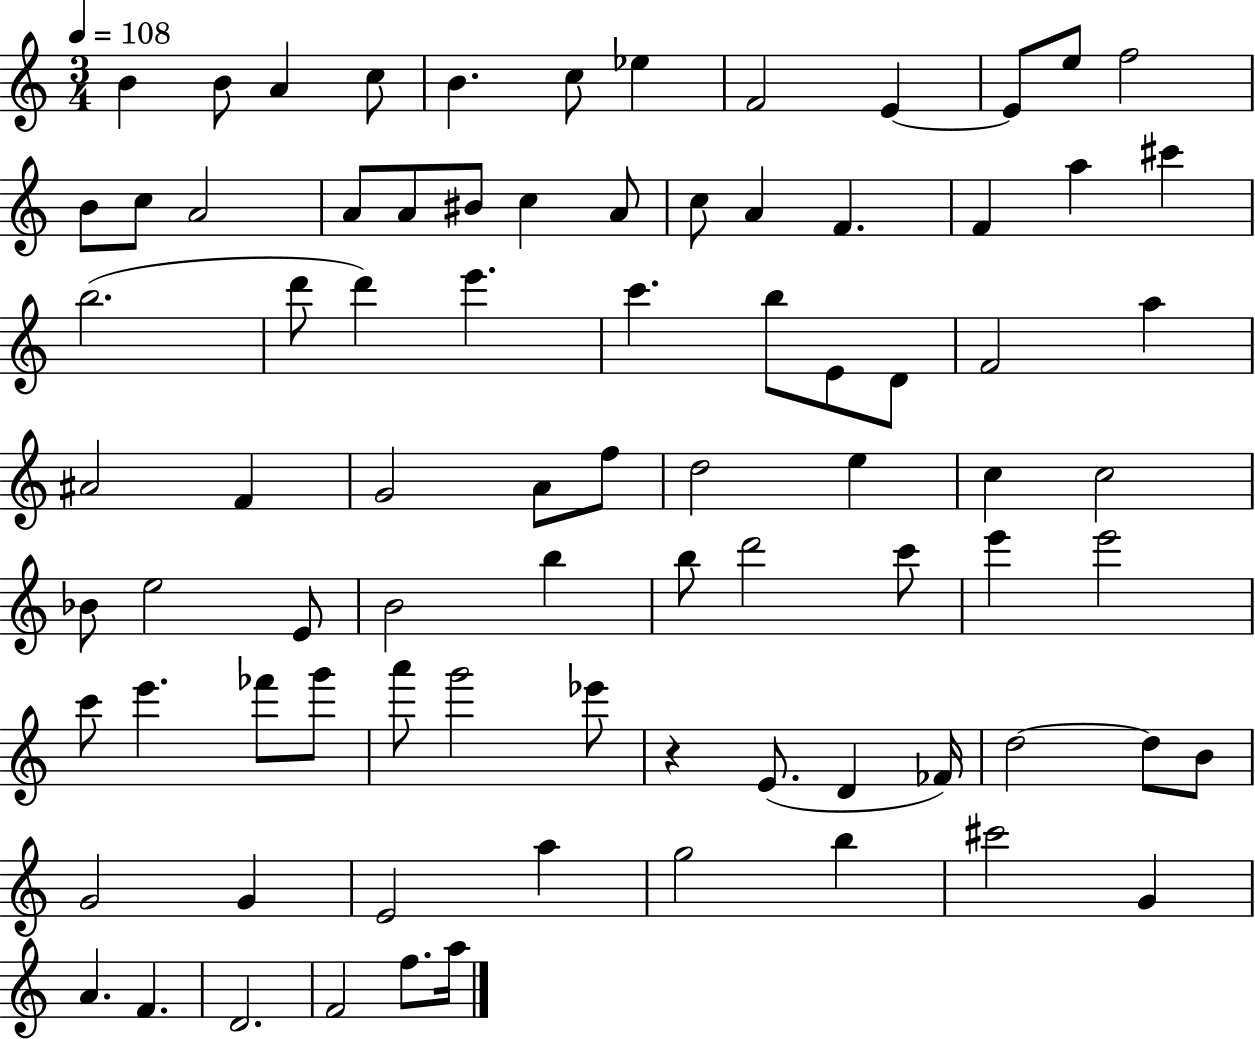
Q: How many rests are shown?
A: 1